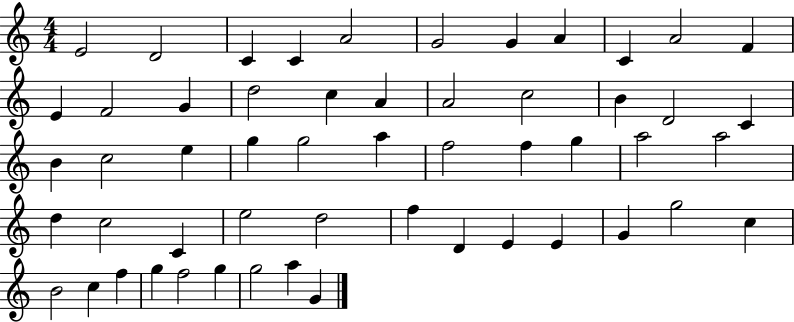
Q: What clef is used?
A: treble